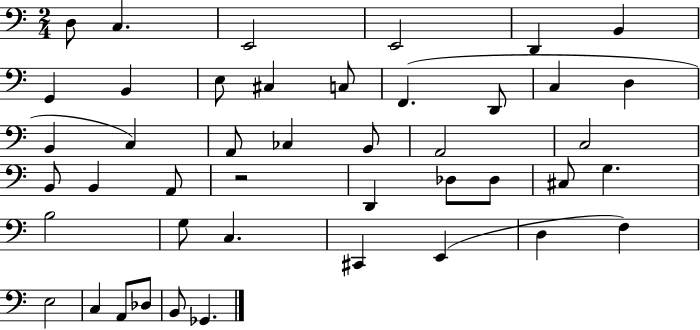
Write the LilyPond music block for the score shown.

{
  \clef bass
  \numericTimeSignature
  \time 2/4
  \key c \major
  d8 c4. | e,2 | e,2 | d,4 b,4 | \break g,4 b,4 | e8 cis4 c8 | f,4.( d,8 | c4 d4 | \break b,4 c4) | a,8 ces4 b,8 | a,2 | c2 | \break b,8 b,4 a,8 | r2 | d,4 des8 des8 | cis8 g4. | \break b2 | g8 c4. | cis,4 e,4( | d4 f4) | \break e2 | c4 a,8 des8 | b,8 ges,4. | \bar "|."
}